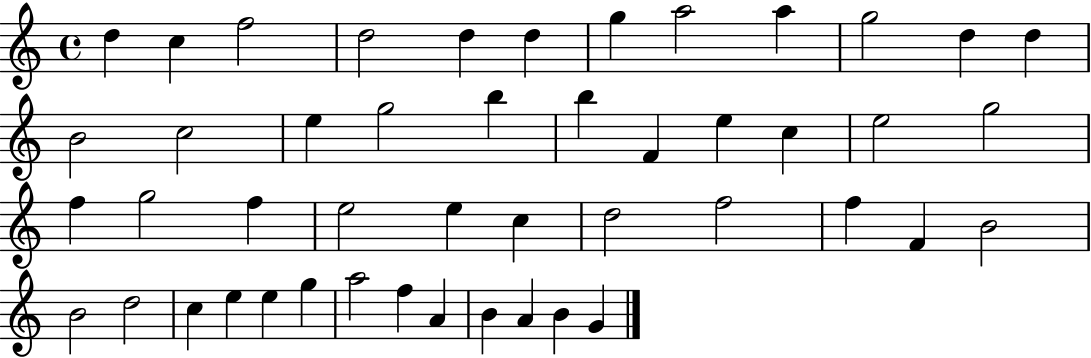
D5/q C5/q F5/h D5/h D5/q D5/q G5/q A5/h A5/q G5/h D5/q D5/q B4/h C5/h E5/q G5/h B5/q B5/q F4/q E5/q C5/q E5/h G5/h F5/q G5/h F5/q E5/h E5/q C5/q D5/h F5/h F5/q F4/q B4/h B4/h D5/h C5/q E5/q E5/q G5/q A5/h F5/q A4/q B4/q A4/q B4/q G4/q